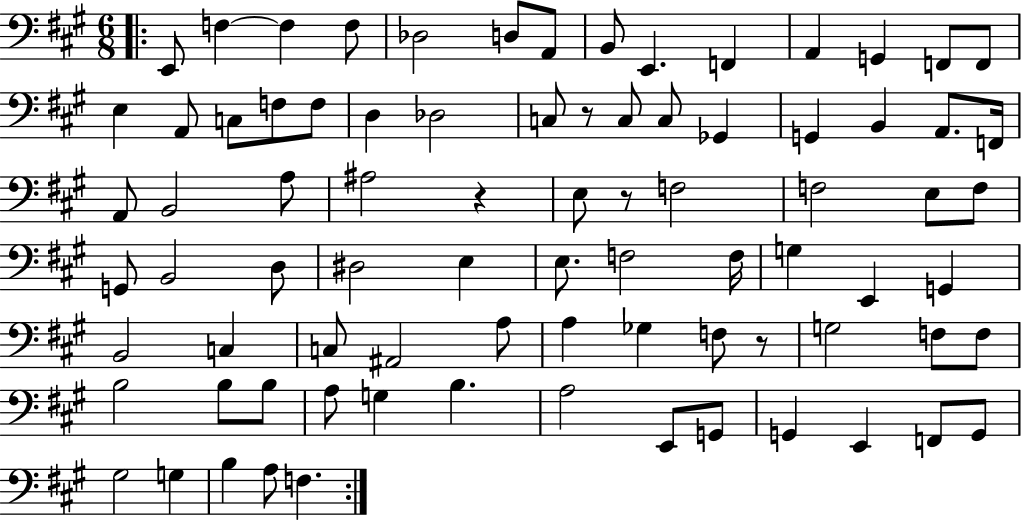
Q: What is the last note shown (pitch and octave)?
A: F3